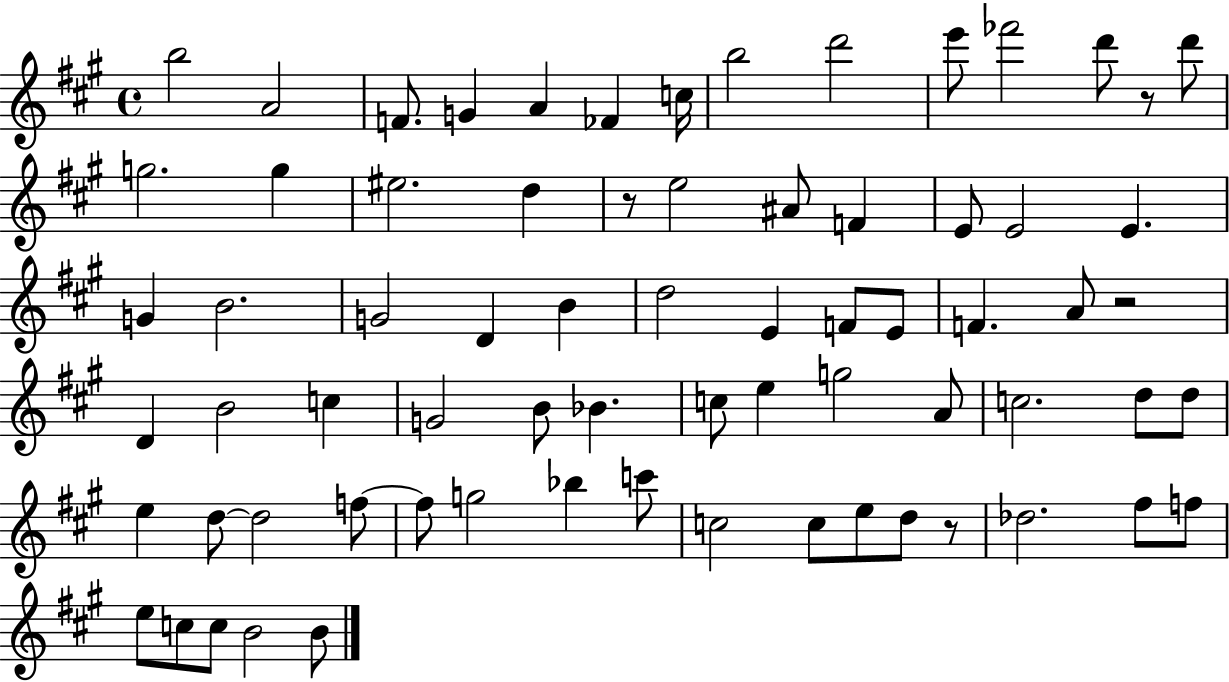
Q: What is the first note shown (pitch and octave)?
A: B5